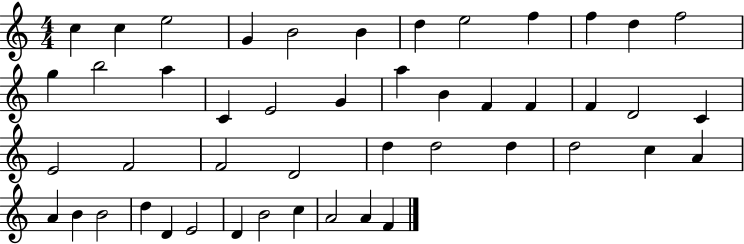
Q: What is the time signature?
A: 4/4